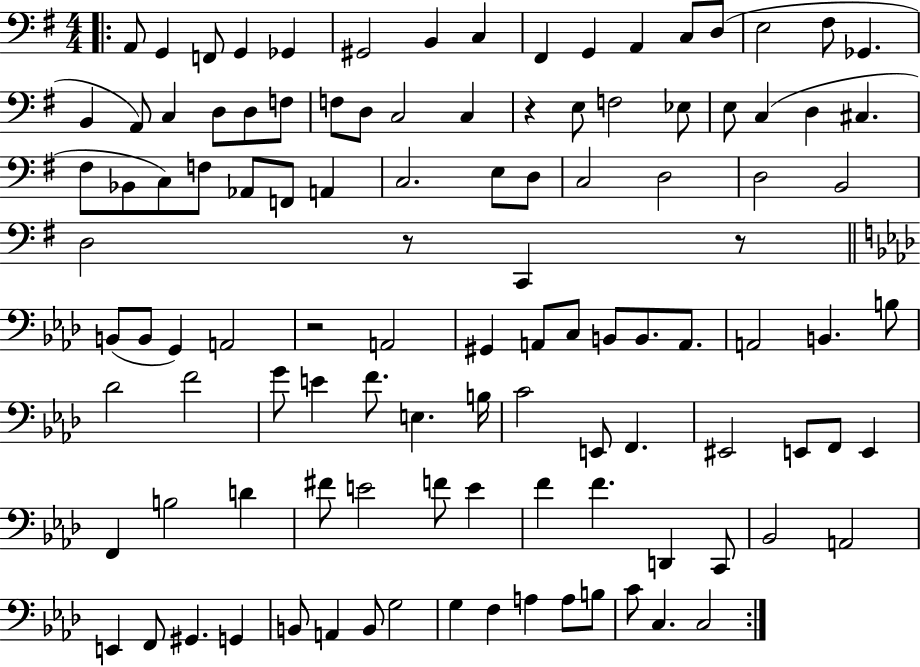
A2/e G2/q F2/e G2/q Gb2/q G#2/h B2/q C3/q F#2/q G2/q A2/q C3/e D3/e E3/h F#3/e Gb2/q. B2/q A2/e C3/q D3/e D3/e F3/e F3/e D3/e C3/h C3/q R/q E3/e F3/h Eb3/e E3/e C3/q D3/q C#3/q. F#3/e Bb2/e C3/e F3/e Ab2/e F2/e A2/q C3/h. E3/e D3/e C3/h D3/h D3/h B2/h D3/h R/e C2/q R/e B2/e B2/e G2/q A2/h R/h A2/h G#2/q A2/e C3/e B2/e B2/e. A2/e. A2/h B2/q. B3/e Db4/h F4/h G4/e E4/q F4/e. E3/q. B3/s C4/h E2/e F2/q. E#2/h E2/e F2/e E2/q F2/q B3/h D4/q F#4/e E4/h F4/e E4/q F4/q F4/q. D2/q C2/e Bb2/h A2/h E2/q F2/e G#2/q. G2/q B2/e A2/q B2/e G3/h G3/q F3/q A3/q A3/e B3/e C4/e C3/q. C3/h